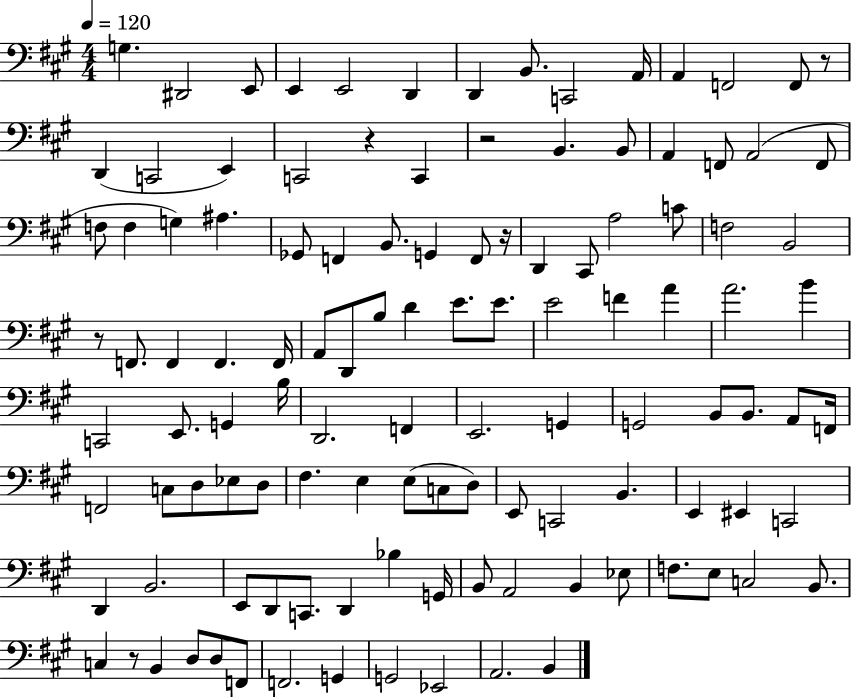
{
  \clef bass
  \numericTimeSignature
  \time 4/4
  \key a \major
  \tempo 4 = 120
  g4. dis,2 e,8 | e,4 e,2 d,4 | d,4 b,8. c,2 a,16 | a,4 f,2 f,8 r8 | \break d,4( c,2 e,4) | c,2 r4 c,4 | r2 b,4. b,8 | a,4 f,8 a,2( f,8 | \break f8 f4 g4) ais4. | ges,8 f,4 b,8. g,4 f,8 r16 | d,4 cis,8 a2 c'8 | f2 b,2 | \break r8 f,8. f,4 f,4. f,16 | a,8 d,8 b8 d'4 e'8. e'8. | e'2 f'4 a'4 | a'2. b'4 | \break c,2 e,8. g,4 b16 | d,2. f,4 | e,2. g,4 | g,2 b,8 b,8. a,8 f,16 | \break f,2 c8 d8 ees8 d8 | fis4. e4 e8( c8 d8) | e,8 c,2 b,4. | e,4 eis,4 c,2 | \break d,4 b,2. | e,8 d,8 c,8. d,4 bes4 g,16 | b,8 a,2 b,4 ees8 | f8. e8 c2 b,8. | \break c4 r8 b,4 d8 d8 f,8 | f,2. g,4 | g,2 ees,2 | a,2. b,4 | \break \bar "|."
}